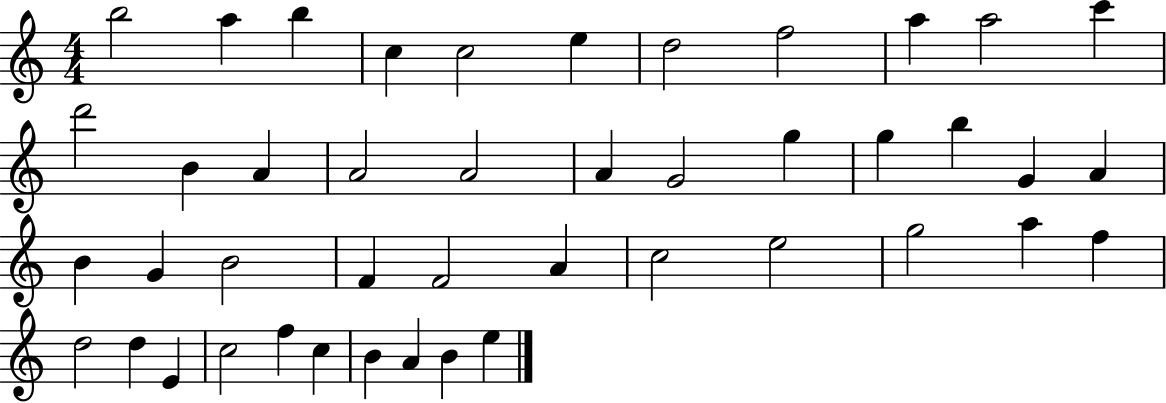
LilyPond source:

{
  \clef treble
  \numericTimeSignature
  \time 4/4
  \key c \major
  b''2 a''4 b''4 | c''4 c''2 e''4 | d''2 f''2 | a''4 a''2 c'''4 | \break d'''2 b'4 a'4 | a'2 a'2 | a'4 g'2 g''4 | g''4 b''4 g'4 a'4 | \break b'4 g'4 b'2 | f'4 f'2 a'4 | c''2 e''2 | g''2 a''4 f''4 | \break d''2 d''4 e'4 | c''2 f''4 c''4 | b'4 a'4 b'4 e''4 | \bar "|."
}